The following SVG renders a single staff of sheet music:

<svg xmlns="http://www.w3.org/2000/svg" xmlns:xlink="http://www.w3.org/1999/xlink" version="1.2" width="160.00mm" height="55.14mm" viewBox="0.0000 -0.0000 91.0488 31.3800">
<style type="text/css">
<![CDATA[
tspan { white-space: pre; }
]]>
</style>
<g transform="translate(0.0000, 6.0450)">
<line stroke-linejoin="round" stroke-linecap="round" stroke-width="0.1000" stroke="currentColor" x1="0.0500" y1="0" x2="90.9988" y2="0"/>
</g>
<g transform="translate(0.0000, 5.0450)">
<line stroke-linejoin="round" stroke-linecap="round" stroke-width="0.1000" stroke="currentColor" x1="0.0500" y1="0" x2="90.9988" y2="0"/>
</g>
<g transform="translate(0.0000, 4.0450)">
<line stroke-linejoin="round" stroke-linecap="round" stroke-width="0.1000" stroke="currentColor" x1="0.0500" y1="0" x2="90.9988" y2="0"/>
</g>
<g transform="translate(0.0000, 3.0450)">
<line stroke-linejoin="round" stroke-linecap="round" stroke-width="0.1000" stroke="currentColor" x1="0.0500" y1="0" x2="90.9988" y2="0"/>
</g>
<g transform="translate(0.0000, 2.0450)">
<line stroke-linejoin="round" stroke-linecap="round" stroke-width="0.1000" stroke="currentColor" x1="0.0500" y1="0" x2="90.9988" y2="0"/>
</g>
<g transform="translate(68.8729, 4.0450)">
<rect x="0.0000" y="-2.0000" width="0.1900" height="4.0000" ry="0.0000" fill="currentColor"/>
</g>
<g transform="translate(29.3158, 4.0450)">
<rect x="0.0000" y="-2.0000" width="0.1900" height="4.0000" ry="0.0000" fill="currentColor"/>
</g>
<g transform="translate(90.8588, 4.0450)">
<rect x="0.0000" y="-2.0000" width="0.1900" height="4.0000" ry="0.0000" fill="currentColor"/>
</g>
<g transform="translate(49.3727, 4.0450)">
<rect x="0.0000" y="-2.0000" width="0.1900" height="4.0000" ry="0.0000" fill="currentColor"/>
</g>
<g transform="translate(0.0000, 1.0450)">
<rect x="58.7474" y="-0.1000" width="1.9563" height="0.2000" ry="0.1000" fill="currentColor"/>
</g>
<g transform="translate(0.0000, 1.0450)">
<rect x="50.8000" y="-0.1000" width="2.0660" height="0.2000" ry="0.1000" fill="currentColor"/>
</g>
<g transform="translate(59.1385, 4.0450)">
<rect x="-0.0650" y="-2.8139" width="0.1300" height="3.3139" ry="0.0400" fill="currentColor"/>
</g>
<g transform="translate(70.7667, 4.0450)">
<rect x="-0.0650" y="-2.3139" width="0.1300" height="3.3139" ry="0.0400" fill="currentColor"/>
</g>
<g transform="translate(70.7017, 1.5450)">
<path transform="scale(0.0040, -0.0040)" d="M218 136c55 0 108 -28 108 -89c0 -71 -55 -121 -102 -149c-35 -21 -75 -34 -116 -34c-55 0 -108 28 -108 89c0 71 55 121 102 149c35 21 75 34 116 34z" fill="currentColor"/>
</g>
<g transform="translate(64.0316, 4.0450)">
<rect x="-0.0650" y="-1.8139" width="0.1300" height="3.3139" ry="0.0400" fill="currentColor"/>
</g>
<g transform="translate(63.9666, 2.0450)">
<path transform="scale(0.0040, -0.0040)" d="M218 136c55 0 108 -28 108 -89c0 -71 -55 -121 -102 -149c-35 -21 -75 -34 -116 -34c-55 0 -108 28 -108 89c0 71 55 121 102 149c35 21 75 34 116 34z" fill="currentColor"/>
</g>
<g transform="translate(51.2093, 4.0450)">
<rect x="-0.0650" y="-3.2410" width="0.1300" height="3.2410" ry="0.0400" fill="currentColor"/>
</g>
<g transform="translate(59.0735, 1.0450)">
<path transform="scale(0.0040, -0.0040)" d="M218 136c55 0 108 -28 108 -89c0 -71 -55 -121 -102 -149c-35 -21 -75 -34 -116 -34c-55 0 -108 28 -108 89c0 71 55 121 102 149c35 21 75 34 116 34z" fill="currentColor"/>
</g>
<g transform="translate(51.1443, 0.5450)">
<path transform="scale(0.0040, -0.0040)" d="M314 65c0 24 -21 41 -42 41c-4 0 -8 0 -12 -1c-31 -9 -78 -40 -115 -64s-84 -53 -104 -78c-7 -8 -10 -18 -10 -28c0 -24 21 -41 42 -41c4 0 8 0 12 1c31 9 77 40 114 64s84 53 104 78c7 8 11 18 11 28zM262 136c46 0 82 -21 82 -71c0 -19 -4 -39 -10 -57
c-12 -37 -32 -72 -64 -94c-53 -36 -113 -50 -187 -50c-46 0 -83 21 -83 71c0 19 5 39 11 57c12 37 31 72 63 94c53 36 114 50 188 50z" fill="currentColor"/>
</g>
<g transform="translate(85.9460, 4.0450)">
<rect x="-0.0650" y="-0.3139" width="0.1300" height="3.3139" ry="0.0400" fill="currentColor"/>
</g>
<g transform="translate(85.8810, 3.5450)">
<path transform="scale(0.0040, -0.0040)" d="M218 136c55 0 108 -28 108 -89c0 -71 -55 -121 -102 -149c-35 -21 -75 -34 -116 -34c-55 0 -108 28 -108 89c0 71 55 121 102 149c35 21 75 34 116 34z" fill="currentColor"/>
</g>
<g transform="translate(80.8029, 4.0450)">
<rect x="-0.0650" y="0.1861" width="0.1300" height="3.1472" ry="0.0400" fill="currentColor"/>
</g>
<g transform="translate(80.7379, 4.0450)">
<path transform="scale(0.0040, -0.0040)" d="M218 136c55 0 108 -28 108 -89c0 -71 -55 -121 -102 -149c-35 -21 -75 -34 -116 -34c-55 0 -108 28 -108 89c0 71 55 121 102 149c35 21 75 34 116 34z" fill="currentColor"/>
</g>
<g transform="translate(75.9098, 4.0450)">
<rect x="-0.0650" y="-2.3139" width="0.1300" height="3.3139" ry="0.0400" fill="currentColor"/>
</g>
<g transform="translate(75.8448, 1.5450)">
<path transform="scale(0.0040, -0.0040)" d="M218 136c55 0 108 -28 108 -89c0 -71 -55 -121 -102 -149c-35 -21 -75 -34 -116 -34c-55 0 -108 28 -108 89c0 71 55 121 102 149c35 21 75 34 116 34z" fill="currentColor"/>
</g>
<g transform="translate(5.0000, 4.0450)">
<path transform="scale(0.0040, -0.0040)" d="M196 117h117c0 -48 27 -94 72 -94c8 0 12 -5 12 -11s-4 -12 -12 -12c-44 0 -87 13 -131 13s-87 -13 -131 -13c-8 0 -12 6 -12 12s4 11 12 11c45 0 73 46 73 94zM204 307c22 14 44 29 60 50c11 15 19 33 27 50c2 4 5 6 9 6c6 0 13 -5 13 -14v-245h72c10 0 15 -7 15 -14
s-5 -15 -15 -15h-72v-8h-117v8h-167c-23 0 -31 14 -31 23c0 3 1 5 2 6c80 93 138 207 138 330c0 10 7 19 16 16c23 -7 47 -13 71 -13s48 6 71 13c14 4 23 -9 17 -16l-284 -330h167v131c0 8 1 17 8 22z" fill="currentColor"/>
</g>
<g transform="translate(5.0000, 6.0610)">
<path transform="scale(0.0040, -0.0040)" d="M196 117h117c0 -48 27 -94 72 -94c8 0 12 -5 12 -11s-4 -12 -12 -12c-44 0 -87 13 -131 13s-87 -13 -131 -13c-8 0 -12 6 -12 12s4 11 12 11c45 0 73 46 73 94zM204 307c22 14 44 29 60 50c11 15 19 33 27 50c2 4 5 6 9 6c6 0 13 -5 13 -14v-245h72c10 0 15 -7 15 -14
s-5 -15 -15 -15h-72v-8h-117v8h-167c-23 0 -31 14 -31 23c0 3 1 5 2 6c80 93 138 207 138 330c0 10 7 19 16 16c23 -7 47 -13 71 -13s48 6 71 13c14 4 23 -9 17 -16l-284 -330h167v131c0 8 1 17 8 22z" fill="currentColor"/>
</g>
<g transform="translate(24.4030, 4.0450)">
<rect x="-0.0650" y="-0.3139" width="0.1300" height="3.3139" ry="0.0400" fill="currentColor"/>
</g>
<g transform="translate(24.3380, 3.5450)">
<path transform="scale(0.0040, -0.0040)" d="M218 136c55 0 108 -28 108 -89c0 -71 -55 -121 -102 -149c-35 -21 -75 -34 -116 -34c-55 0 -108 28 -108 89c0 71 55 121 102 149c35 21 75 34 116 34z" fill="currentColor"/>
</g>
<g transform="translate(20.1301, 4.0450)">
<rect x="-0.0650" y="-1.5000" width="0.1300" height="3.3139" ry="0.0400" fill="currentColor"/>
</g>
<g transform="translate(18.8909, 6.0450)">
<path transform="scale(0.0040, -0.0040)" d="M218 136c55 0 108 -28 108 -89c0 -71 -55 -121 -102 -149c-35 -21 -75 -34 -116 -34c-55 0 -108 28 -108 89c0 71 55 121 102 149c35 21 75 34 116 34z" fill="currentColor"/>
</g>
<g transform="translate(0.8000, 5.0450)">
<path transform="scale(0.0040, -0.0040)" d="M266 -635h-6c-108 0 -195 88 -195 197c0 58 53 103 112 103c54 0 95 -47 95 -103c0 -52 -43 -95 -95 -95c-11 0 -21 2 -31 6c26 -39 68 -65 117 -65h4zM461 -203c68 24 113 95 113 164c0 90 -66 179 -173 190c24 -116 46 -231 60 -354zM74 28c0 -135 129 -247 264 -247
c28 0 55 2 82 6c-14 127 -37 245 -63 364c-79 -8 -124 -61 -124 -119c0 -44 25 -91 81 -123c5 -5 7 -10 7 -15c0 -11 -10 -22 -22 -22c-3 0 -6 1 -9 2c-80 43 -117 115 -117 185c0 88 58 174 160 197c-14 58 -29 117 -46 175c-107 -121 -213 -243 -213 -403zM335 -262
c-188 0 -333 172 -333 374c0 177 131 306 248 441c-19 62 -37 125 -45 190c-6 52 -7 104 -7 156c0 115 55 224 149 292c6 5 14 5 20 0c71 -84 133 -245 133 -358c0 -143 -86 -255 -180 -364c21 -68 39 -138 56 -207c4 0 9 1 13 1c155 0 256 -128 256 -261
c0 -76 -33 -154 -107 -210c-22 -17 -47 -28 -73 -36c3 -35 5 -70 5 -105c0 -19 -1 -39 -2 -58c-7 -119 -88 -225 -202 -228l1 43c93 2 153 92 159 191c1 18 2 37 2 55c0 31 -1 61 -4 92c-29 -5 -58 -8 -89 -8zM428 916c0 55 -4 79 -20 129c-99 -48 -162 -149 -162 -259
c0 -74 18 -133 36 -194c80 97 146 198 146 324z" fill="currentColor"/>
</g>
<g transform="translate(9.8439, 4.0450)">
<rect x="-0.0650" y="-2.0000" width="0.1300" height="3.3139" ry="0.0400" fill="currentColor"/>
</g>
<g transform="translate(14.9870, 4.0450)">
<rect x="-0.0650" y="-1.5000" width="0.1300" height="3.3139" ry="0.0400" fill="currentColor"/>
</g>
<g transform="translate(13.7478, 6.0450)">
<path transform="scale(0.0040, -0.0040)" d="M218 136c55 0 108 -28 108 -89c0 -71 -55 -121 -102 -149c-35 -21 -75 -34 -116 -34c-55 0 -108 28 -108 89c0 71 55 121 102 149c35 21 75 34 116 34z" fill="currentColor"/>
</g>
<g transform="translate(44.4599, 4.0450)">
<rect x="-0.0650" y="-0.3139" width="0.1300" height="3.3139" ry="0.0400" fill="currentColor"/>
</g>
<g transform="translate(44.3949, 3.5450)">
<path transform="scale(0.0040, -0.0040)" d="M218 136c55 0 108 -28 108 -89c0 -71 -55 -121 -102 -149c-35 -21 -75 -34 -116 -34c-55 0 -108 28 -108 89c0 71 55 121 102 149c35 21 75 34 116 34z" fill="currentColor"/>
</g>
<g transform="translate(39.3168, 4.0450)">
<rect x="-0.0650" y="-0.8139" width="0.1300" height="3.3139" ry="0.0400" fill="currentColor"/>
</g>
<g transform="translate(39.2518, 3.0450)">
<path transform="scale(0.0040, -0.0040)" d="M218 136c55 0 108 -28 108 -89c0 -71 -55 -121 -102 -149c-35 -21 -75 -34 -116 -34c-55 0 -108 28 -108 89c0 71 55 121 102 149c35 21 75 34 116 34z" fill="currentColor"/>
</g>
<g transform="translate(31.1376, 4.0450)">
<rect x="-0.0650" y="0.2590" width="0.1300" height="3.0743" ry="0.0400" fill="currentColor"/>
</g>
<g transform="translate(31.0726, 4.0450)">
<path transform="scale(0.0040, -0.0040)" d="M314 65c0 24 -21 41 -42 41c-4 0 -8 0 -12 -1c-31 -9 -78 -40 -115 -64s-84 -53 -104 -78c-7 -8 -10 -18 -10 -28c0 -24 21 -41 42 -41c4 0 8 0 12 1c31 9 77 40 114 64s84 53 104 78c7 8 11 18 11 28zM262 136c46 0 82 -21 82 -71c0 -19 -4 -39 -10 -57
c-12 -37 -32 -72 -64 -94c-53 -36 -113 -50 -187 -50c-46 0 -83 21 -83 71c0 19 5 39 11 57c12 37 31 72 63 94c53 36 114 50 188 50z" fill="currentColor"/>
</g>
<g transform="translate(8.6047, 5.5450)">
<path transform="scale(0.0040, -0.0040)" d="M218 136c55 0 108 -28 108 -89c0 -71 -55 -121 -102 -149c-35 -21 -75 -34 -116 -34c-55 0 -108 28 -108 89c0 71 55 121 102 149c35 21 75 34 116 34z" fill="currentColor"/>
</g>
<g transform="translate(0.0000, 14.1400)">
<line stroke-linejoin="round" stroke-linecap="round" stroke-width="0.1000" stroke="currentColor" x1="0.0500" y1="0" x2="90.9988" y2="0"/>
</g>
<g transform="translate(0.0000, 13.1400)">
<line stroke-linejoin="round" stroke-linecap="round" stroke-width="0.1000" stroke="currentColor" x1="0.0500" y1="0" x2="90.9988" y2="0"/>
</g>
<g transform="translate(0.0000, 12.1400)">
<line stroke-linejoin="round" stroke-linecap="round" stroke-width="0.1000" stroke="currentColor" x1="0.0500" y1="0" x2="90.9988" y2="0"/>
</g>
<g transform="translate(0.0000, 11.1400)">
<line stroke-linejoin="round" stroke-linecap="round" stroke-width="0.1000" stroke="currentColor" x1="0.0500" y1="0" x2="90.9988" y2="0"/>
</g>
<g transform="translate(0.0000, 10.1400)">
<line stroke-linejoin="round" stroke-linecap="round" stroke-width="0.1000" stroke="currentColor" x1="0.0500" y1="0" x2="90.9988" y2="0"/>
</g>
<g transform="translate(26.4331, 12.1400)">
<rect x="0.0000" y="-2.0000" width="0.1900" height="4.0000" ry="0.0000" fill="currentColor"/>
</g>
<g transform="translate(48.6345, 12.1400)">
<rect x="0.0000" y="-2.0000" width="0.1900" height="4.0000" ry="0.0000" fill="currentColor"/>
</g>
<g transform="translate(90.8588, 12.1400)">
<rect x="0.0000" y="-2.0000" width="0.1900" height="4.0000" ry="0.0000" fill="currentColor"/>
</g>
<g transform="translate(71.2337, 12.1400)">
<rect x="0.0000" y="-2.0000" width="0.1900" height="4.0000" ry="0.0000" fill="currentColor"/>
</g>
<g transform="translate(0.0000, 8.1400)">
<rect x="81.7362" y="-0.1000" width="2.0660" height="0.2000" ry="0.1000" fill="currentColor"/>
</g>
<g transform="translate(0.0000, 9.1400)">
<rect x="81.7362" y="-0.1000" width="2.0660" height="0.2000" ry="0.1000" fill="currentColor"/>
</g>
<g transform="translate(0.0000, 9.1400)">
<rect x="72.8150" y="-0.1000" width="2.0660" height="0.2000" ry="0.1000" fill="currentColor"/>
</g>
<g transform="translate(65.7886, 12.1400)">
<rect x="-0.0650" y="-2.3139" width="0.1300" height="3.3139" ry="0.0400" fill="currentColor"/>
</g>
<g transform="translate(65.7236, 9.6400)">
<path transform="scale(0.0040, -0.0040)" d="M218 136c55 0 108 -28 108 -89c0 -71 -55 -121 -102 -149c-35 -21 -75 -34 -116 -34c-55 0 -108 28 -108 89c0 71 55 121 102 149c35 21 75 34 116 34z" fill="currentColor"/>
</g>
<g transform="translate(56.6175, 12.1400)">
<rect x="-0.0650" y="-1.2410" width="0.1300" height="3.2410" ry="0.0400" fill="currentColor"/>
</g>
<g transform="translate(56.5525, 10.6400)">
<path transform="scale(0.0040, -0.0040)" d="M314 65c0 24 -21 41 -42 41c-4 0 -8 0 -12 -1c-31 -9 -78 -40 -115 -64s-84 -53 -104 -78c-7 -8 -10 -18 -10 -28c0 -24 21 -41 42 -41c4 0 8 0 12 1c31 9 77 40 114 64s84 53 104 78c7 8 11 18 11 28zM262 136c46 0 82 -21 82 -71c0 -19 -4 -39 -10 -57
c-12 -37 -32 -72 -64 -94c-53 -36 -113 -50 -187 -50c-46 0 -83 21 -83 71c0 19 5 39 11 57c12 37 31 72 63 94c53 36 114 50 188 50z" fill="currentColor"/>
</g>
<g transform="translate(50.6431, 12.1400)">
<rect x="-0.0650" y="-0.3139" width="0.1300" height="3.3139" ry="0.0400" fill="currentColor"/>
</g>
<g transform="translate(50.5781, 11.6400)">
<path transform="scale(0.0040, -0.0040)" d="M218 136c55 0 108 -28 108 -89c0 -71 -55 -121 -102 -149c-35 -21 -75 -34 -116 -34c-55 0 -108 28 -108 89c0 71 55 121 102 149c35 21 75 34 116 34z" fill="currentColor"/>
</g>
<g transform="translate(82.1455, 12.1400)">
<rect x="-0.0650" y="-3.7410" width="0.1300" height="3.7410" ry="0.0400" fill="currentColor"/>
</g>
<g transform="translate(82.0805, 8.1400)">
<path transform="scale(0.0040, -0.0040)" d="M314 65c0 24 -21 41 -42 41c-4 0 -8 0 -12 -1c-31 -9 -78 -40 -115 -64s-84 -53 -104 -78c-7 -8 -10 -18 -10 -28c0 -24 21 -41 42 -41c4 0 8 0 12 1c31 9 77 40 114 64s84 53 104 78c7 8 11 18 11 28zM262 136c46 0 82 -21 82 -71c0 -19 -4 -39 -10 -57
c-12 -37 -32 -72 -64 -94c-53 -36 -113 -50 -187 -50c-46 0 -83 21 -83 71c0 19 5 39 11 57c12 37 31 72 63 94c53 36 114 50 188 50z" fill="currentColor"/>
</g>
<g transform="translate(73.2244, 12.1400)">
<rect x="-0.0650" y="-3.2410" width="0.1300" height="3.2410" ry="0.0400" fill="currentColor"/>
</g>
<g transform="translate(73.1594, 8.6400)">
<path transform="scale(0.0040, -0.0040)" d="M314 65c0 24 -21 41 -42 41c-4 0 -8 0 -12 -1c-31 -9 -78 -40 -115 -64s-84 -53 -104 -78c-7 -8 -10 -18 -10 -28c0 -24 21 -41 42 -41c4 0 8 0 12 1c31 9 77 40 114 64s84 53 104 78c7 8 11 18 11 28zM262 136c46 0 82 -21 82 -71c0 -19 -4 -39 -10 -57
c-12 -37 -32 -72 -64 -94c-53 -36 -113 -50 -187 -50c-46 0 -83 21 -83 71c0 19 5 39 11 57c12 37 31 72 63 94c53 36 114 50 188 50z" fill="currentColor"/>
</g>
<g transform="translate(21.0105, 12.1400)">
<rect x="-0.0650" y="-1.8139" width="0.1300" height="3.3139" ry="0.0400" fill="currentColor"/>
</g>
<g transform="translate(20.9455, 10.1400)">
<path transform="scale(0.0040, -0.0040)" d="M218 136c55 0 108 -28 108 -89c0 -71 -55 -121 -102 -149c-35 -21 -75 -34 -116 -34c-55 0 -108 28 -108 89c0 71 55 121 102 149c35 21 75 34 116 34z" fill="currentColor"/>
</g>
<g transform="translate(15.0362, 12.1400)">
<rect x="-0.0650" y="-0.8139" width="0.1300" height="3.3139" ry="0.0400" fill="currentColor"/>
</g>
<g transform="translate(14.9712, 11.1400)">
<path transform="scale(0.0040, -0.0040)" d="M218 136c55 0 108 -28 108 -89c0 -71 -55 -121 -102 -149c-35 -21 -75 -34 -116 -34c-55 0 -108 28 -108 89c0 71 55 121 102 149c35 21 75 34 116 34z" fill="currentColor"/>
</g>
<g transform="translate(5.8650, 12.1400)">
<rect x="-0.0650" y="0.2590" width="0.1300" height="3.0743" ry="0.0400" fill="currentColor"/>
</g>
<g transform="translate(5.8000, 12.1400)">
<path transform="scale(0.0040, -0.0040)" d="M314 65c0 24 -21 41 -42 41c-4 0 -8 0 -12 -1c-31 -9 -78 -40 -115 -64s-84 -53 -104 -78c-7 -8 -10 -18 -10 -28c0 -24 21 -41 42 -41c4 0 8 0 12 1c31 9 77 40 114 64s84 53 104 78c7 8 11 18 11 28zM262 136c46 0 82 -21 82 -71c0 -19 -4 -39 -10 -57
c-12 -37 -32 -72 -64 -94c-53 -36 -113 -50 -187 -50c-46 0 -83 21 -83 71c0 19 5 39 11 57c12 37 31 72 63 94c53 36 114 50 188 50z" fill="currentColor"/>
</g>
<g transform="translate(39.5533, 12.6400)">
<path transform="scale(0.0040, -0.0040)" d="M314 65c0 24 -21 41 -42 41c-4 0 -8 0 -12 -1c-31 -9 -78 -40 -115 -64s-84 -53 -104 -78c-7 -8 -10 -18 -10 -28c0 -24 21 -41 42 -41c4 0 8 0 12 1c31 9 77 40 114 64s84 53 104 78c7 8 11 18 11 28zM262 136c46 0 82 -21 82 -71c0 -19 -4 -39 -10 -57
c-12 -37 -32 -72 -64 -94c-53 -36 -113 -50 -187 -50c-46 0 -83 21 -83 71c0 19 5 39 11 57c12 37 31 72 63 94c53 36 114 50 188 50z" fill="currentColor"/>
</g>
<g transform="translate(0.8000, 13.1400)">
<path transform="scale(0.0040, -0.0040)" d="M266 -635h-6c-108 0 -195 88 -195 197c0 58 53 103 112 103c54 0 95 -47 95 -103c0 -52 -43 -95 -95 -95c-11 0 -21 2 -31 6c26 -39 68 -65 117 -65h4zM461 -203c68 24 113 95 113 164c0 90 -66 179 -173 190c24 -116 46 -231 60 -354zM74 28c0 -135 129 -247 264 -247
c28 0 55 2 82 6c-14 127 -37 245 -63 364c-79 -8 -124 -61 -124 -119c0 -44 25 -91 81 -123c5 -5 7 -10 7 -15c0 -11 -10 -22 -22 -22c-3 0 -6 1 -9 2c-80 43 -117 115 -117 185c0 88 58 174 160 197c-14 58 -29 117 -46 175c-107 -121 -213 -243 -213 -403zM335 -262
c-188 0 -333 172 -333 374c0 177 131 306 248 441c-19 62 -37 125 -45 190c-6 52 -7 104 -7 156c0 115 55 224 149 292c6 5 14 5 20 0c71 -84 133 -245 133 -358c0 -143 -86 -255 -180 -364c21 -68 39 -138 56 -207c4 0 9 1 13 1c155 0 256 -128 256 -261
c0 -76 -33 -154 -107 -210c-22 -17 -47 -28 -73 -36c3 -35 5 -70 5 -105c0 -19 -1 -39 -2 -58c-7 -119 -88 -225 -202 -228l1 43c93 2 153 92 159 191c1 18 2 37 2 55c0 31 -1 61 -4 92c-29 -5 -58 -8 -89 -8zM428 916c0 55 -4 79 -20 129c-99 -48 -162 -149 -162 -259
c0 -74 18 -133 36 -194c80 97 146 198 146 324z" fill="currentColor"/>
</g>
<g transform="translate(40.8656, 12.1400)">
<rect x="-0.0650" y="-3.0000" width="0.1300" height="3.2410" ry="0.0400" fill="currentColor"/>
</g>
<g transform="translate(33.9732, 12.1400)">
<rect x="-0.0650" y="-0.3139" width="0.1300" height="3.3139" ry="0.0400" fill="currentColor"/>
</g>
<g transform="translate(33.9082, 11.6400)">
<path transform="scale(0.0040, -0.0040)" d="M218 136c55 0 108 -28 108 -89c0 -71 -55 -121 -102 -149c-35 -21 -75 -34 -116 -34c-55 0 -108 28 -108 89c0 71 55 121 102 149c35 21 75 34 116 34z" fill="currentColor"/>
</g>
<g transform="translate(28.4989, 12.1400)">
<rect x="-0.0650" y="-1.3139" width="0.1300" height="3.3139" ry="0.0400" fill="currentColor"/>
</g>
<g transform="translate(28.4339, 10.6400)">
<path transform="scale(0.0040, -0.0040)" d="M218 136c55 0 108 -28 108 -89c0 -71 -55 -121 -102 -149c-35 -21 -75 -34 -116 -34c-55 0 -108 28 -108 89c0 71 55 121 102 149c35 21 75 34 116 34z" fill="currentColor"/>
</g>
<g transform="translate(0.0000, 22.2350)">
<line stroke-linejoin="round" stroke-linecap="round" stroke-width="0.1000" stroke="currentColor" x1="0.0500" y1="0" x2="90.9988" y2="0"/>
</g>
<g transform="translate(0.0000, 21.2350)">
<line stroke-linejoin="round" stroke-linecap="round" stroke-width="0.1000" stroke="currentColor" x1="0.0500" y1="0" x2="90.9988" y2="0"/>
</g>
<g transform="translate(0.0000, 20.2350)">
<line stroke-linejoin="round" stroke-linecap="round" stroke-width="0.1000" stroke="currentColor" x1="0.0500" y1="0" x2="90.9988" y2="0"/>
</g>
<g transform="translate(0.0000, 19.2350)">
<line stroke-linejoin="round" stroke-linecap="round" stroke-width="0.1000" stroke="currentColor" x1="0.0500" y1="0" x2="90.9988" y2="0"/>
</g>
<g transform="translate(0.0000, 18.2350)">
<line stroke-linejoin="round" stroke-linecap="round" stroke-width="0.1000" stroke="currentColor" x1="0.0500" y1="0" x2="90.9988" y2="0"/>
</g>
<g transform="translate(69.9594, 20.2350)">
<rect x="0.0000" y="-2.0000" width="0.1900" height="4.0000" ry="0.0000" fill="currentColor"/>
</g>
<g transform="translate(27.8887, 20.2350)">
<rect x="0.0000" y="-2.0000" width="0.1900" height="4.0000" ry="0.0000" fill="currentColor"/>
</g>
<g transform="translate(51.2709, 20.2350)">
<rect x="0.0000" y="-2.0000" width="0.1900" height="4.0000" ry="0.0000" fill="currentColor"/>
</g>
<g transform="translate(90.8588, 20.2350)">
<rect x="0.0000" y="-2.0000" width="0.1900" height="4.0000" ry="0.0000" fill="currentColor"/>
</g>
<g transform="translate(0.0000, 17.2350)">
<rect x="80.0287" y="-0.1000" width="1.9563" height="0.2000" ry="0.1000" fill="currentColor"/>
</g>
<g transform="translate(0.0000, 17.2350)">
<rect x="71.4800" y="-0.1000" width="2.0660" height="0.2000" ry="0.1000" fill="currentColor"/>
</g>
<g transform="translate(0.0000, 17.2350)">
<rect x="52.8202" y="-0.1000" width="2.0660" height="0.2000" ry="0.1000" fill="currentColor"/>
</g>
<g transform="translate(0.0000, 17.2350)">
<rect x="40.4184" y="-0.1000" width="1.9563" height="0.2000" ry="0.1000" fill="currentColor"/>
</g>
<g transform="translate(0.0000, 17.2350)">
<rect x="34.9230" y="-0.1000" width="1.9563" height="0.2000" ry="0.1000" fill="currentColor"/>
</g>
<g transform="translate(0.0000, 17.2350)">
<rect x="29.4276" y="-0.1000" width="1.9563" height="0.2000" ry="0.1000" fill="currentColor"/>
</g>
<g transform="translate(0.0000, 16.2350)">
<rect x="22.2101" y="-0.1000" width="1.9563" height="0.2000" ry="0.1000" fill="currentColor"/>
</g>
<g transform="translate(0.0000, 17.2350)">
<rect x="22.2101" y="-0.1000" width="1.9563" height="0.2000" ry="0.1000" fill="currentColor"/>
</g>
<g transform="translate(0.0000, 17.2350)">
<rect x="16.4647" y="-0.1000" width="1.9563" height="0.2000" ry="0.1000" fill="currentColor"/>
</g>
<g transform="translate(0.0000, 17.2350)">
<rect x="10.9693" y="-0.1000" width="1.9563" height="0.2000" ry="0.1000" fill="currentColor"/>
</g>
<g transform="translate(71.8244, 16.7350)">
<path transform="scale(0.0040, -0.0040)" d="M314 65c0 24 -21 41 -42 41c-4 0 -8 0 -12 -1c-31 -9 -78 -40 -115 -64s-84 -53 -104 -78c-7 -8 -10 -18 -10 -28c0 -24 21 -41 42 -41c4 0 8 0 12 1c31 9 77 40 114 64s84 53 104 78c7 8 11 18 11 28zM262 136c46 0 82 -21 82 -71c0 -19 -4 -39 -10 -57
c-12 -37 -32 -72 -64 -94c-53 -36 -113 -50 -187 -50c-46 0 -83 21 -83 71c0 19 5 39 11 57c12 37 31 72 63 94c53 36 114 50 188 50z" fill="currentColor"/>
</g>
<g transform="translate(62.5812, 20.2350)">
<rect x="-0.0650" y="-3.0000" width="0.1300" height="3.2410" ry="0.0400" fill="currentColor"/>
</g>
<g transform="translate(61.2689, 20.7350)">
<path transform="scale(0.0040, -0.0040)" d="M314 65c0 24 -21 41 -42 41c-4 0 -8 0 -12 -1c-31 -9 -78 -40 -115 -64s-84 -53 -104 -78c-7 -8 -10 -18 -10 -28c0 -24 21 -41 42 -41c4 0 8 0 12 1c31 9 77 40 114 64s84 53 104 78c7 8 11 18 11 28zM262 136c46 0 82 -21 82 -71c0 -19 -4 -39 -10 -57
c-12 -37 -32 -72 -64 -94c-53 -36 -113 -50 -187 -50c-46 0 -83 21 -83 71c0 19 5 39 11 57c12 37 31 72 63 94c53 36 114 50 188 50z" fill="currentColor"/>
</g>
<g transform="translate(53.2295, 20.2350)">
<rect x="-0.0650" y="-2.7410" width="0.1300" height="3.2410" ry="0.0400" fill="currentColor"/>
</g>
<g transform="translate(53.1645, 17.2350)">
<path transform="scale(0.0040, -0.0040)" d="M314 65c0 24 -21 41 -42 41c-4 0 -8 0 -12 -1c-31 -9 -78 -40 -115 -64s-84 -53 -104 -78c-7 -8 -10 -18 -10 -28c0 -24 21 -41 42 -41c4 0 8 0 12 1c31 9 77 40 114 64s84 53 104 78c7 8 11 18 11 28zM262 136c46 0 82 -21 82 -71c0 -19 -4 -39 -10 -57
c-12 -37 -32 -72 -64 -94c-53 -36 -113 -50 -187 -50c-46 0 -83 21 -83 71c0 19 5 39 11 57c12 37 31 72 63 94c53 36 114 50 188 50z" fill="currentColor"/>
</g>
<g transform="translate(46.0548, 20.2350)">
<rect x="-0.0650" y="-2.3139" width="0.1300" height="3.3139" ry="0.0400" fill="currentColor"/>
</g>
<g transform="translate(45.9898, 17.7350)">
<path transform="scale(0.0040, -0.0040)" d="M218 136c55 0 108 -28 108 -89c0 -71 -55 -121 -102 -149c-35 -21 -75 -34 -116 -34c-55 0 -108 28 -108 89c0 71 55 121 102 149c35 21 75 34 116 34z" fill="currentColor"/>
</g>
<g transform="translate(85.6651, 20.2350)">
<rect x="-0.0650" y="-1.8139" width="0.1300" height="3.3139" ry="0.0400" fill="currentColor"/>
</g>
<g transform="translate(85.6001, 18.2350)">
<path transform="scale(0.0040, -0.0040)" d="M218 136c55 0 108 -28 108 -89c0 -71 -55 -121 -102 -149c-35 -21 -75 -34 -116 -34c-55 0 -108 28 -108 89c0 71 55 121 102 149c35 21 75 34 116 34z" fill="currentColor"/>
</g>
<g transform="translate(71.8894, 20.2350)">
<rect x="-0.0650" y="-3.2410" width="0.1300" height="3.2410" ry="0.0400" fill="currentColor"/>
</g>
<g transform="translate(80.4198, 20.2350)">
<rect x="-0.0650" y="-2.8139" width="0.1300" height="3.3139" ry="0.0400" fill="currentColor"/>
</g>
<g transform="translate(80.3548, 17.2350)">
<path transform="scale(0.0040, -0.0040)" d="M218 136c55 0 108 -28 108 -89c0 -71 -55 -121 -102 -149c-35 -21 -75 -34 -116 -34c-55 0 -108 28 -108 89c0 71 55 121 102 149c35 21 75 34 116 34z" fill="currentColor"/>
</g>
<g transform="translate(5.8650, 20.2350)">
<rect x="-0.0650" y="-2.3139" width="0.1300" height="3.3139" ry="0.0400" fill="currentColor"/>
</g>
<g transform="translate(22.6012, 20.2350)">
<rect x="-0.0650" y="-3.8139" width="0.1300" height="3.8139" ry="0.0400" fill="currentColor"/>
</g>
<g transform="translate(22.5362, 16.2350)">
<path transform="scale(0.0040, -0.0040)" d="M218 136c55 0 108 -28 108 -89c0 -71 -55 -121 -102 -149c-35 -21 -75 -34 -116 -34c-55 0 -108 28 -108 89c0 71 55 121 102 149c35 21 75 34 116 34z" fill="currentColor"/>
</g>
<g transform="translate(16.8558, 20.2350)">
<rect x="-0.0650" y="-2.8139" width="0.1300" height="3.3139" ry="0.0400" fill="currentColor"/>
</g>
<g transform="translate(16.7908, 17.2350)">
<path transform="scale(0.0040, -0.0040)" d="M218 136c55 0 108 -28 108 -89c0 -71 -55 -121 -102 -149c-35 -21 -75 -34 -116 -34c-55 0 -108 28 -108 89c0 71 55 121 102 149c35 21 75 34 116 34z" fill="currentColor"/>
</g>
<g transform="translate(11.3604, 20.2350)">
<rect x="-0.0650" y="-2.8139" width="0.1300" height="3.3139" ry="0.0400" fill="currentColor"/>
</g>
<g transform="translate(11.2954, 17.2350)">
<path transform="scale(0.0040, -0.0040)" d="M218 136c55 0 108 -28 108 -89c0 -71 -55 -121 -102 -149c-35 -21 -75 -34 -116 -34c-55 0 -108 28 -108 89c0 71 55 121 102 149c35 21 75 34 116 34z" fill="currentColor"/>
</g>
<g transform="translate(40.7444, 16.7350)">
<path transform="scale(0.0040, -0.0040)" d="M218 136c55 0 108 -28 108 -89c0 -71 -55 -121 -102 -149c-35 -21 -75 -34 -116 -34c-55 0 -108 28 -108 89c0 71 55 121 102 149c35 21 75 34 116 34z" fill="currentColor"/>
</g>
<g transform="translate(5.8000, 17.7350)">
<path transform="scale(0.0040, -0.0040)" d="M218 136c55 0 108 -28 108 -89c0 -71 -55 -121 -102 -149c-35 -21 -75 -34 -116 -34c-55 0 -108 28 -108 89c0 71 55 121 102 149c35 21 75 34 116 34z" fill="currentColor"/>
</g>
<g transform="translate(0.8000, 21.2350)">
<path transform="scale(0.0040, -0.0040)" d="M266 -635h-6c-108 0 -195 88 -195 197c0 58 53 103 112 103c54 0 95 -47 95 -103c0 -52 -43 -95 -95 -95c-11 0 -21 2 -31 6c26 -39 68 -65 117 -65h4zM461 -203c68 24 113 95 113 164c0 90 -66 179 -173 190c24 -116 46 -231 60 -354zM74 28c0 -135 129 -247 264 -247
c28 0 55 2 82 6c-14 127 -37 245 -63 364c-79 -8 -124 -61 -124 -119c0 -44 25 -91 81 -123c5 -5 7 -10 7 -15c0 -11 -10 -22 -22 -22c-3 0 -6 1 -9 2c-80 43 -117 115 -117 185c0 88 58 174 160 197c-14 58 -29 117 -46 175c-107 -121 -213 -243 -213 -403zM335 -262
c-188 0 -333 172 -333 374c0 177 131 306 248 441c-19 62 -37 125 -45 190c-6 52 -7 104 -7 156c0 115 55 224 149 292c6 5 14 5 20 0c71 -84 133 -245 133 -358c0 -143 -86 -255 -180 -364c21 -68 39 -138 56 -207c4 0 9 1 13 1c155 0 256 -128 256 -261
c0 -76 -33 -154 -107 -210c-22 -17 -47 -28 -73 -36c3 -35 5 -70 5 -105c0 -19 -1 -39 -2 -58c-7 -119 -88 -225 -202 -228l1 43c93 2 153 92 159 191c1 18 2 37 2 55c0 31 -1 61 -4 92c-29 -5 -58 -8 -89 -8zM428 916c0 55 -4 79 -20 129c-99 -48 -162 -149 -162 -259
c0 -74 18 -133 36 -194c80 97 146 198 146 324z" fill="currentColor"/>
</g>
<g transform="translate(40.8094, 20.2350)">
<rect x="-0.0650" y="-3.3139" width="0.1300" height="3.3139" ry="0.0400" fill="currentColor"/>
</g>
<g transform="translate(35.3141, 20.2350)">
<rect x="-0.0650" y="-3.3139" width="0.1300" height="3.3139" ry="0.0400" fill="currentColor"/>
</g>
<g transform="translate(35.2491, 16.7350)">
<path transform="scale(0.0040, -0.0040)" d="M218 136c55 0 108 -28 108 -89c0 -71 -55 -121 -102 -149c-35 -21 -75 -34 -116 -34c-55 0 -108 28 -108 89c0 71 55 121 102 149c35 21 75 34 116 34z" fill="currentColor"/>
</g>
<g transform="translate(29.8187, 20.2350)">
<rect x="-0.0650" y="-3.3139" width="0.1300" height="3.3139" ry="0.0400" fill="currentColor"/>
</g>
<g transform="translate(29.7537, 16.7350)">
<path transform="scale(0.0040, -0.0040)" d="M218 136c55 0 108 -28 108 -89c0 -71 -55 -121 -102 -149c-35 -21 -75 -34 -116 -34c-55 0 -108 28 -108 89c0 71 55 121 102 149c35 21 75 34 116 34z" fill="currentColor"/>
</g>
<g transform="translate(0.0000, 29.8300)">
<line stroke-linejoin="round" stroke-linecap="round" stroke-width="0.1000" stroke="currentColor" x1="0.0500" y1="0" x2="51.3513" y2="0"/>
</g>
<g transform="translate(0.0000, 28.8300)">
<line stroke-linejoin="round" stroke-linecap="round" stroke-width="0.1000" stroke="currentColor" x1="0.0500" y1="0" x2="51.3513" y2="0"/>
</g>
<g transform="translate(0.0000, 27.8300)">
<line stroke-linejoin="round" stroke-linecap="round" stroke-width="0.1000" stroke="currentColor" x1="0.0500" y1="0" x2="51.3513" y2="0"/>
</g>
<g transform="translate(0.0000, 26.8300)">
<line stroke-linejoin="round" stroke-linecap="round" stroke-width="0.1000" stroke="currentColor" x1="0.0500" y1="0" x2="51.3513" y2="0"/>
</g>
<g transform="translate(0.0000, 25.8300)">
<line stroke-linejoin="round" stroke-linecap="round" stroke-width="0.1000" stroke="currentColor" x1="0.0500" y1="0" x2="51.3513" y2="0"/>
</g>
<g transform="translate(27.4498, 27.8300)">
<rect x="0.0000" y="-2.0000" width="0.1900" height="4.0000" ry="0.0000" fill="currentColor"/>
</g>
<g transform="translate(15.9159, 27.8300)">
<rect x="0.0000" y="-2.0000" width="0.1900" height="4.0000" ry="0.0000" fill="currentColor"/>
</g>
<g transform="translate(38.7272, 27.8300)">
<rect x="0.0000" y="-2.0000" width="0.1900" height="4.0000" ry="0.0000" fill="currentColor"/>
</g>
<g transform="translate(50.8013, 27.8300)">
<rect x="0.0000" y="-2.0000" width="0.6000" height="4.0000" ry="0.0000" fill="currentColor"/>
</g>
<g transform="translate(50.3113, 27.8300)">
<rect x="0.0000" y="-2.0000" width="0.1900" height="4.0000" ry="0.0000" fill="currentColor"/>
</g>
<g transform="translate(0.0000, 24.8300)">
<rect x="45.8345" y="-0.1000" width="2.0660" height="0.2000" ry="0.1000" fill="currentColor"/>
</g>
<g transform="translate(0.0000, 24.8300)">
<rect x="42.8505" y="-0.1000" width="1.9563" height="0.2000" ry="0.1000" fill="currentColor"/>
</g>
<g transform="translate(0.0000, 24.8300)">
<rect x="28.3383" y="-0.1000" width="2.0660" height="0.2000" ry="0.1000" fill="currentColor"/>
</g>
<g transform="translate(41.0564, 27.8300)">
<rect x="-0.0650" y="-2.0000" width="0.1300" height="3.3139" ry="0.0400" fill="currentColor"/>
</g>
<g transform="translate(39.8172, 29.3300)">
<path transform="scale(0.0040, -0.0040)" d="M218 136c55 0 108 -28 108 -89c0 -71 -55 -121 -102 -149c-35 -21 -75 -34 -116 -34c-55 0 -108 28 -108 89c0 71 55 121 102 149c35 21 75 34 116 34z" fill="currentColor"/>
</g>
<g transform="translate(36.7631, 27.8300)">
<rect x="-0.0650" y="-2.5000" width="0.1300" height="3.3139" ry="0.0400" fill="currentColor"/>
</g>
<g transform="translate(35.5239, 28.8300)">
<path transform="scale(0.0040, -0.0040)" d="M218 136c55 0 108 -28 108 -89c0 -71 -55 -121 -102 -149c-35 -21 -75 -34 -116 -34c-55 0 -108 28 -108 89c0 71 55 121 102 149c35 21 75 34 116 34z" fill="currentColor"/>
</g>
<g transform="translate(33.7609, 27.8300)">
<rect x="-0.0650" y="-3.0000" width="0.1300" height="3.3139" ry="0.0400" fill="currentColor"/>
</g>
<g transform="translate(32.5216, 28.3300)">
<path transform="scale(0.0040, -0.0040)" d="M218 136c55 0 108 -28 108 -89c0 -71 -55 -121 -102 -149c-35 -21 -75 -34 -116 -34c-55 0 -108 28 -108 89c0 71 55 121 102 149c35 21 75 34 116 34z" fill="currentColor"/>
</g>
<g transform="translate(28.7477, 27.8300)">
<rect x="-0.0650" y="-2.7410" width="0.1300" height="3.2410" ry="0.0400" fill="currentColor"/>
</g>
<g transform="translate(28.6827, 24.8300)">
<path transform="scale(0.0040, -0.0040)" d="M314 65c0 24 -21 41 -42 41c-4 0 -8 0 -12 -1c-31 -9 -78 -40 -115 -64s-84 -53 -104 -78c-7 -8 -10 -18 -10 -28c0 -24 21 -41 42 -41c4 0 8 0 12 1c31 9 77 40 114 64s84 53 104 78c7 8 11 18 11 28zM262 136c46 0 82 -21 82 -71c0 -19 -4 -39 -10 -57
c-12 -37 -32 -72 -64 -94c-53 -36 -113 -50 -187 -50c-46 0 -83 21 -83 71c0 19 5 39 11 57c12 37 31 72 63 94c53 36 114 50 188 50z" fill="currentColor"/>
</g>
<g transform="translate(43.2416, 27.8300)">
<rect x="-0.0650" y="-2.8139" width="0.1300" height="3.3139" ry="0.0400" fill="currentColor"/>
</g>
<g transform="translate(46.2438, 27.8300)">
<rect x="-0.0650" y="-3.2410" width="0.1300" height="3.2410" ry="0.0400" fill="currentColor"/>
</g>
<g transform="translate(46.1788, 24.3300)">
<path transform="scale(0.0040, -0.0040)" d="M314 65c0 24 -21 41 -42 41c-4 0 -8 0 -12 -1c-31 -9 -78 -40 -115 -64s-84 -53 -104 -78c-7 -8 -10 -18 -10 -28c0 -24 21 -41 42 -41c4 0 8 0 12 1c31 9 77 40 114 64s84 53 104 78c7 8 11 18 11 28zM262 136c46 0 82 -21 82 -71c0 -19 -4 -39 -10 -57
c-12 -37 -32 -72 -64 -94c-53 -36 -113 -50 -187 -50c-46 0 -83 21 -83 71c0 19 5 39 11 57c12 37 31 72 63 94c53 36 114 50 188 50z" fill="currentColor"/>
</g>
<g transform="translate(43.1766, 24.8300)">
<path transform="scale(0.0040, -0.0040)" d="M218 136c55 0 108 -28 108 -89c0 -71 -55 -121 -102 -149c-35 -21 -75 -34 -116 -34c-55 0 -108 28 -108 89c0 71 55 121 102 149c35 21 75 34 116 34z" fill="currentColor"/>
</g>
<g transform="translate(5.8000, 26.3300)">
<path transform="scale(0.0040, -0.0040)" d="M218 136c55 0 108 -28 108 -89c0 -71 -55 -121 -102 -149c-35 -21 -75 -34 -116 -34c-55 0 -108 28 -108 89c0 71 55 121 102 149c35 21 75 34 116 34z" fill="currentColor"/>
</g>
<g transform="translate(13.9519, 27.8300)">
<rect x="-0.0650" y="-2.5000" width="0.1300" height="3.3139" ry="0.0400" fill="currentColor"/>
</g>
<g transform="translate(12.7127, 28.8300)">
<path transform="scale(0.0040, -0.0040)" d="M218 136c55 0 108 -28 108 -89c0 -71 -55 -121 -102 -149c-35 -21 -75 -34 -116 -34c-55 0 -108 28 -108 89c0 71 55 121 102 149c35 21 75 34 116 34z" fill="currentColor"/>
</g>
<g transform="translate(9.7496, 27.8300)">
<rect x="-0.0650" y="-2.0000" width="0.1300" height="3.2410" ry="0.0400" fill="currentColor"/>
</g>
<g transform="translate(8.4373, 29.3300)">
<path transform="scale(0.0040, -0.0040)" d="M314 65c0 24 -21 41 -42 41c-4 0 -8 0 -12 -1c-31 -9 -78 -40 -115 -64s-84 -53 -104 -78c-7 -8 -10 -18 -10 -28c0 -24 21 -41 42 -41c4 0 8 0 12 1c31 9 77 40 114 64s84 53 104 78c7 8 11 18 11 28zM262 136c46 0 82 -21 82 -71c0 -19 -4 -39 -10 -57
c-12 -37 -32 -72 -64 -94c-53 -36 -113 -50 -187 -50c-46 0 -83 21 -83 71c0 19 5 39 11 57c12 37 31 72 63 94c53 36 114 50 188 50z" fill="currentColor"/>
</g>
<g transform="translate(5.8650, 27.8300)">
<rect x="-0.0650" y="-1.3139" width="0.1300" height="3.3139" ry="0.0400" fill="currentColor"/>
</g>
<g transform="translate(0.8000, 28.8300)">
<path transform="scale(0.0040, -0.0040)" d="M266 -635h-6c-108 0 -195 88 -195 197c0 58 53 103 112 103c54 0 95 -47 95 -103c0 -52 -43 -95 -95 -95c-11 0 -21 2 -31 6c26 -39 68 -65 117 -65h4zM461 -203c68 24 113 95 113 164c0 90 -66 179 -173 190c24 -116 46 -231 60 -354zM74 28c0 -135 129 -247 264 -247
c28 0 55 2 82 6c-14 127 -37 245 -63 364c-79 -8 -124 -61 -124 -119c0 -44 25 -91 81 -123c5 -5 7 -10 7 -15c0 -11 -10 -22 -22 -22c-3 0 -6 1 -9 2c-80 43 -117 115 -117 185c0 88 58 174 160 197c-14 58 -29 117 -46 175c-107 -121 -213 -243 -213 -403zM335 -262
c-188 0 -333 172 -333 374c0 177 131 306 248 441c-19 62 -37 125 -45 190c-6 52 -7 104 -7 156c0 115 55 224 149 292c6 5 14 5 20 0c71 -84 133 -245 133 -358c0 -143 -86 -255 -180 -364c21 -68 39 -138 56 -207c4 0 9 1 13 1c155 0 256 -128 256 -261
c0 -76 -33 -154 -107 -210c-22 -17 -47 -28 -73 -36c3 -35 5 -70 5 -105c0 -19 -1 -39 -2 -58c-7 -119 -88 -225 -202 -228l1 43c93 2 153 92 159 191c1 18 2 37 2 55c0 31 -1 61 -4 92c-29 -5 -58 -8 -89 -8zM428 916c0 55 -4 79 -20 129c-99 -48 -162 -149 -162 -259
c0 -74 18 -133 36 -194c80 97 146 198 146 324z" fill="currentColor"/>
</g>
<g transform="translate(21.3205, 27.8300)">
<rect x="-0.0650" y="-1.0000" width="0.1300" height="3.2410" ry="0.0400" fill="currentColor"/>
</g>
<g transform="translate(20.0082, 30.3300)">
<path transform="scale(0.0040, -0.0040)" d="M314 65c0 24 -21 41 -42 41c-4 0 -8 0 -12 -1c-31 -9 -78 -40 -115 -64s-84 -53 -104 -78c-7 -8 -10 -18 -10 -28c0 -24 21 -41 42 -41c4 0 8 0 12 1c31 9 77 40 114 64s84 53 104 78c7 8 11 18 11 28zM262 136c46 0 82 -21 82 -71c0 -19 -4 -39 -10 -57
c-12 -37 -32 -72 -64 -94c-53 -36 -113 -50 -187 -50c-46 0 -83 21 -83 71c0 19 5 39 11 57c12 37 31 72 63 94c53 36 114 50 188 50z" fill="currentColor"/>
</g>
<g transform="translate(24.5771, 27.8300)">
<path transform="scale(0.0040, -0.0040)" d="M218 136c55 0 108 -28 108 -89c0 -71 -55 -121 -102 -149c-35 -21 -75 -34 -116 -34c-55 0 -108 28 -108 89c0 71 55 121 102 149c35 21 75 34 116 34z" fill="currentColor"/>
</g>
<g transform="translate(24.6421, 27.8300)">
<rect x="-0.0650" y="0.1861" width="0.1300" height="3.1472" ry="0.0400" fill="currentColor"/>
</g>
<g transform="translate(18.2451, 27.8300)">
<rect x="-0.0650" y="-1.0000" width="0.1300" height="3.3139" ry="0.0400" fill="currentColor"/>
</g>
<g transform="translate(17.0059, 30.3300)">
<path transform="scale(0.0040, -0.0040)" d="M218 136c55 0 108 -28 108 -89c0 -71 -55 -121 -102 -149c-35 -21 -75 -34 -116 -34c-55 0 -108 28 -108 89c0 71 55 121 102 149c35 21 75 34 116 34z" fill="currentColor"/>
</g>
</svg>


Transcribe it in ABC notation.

X:1
T:
M:4/4
L:1/8
K:C
F2 E2 E2 c2 | B4 d2 c2 | b4 a2 f2 | g2 g2 B2 c2 |
B4 d2 f2 | e2 c2 A4 | c2 e4 g2 | b4 c'4 |
g2 a2 a2 c'2 | b2 b2 b2 g2 | a4 A4 | b4 a2 f2 |
e2 F4 G2 | D2 D4 B2 | a4 A2 G2 | F2 a2 b4 |]